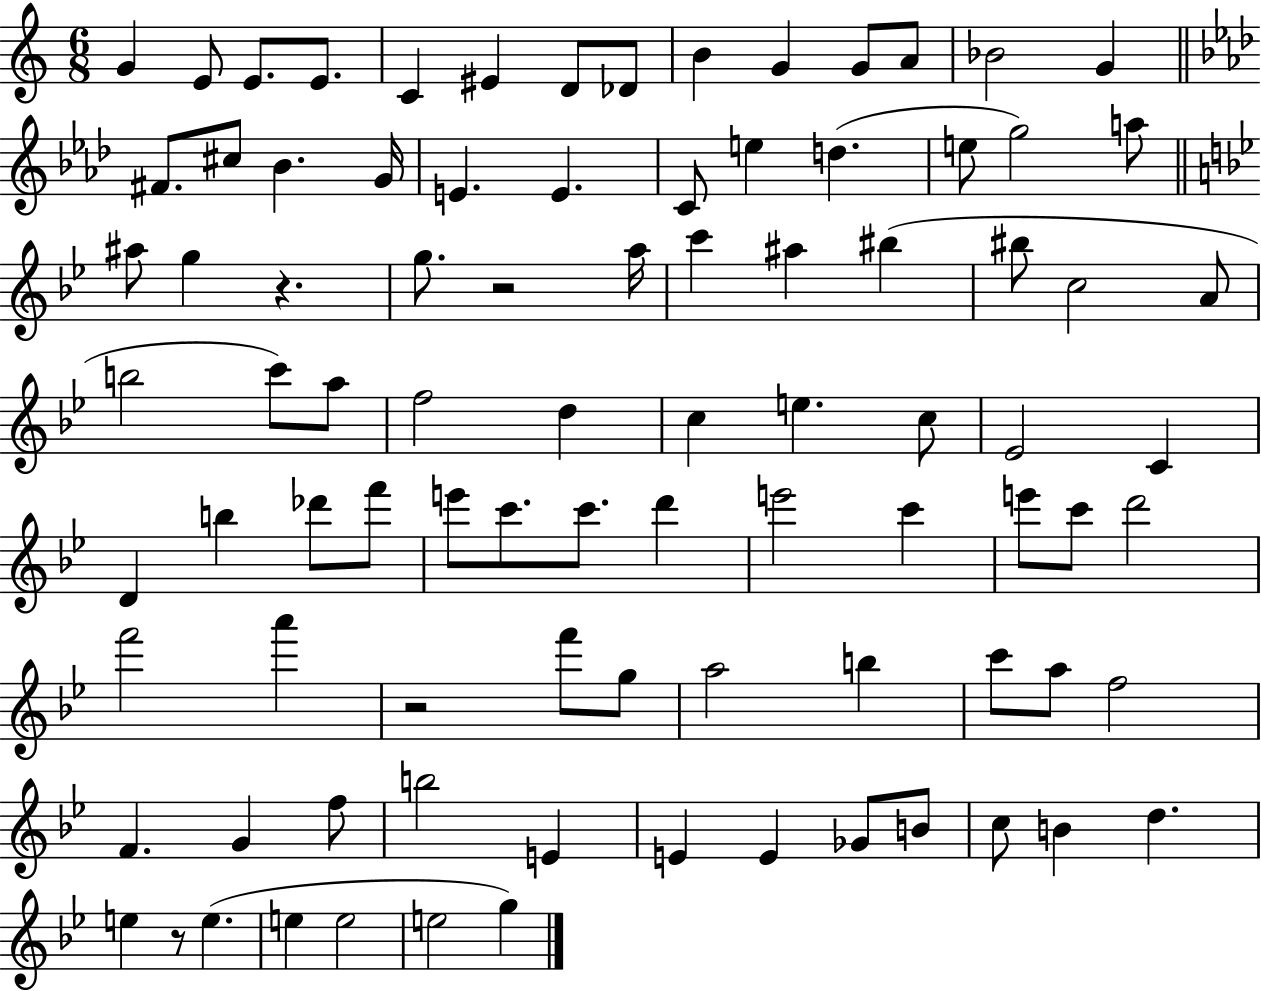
{
  \clef treble
  \numericTimeSignature
  \time 6/8
  \key c \major
  g'4 e'8 e'8. e'8. | c'4 eis'4 d'8 des'8 | b'4 g'4 g'8 a'8 | bes'2 g'4 | \break \bar "||" \break \key aes \major fis'8. cis''8 bes'4. g'16 | e'4. e'4. | c'8 e''4 d''4.( | e''8 g''2) a''8 | \break \bar "||" \break \key bes \major ais''8 g''4 r4. | g''8. r2 a''16 | c'''4 ais''4 bis''4( | bis''8 c''2 a'8 | \break b''2 c'''8) a''8 | f''2 d''4 | c''4 e''4. c''8 | ees'2 c'4 | \break d'4 b''4 des'''8 f'''8 | e'''8 c'''8. c'''8. d'''4 | e'''2 c'''4 | e'''8 c'''8 d'''2 | \break f'''2 a'''4 | r2 f'''8 g''8 | a''2 b''4 | c'''8 a''8 f''2 | \break f'4. g'4 f''8 | b''2 e'4 | e'4 e'4 ges'8 b'8 | c''8 b'4 d''4. | \break e''4 r8 e''4.( | e''4 e''2 | e''2 g''4) | \bar "|."
}